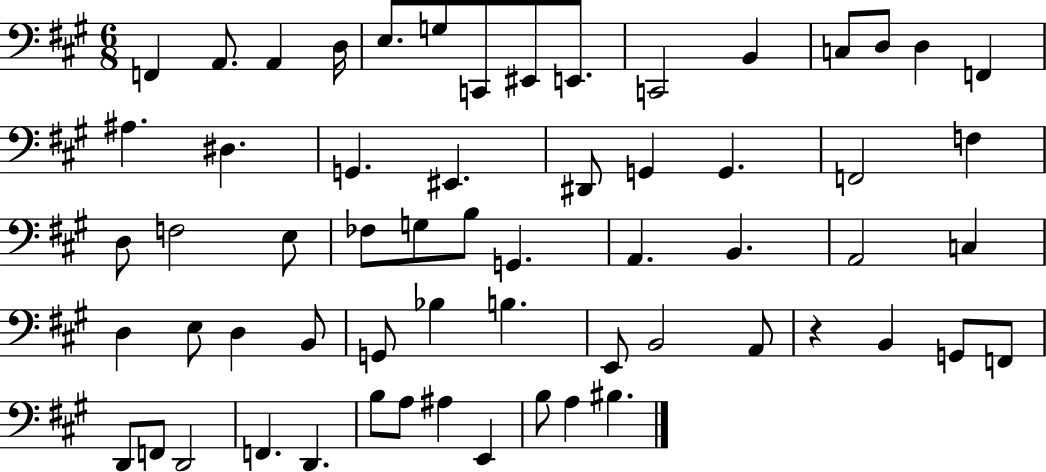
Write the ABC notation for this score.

X:1
T:
M:6/8
L:1/8
K:A clef=bass
=F,,2 A,,3/2 A,,2 D,/2 | E,3/2 =G, =C,, ^E,, =E,,3/2 | =C,,4 B,,2 | =C, D, D,2 =F,,2 |
^A,3 ^D,3 | =G,,3 ^E,,3 | ^D,, =G,,2 =G,,3 | =F,,4 =F,2 |
D, =F,4 E, | _F, =G, B, =G,,3 | A,,3 B,,3 | A,,4 =C,2 |
D,2 E, D,2 B,, | =G,, _B,2 =B,3 | E,, B,,4 A,, | z2 B,,2 =G,, =F,, |
D,, =F,, D,,4 | =F,,3 D,,3 | B, A, ^A,2 E,,2 | B, A,2 ^B,3 |]